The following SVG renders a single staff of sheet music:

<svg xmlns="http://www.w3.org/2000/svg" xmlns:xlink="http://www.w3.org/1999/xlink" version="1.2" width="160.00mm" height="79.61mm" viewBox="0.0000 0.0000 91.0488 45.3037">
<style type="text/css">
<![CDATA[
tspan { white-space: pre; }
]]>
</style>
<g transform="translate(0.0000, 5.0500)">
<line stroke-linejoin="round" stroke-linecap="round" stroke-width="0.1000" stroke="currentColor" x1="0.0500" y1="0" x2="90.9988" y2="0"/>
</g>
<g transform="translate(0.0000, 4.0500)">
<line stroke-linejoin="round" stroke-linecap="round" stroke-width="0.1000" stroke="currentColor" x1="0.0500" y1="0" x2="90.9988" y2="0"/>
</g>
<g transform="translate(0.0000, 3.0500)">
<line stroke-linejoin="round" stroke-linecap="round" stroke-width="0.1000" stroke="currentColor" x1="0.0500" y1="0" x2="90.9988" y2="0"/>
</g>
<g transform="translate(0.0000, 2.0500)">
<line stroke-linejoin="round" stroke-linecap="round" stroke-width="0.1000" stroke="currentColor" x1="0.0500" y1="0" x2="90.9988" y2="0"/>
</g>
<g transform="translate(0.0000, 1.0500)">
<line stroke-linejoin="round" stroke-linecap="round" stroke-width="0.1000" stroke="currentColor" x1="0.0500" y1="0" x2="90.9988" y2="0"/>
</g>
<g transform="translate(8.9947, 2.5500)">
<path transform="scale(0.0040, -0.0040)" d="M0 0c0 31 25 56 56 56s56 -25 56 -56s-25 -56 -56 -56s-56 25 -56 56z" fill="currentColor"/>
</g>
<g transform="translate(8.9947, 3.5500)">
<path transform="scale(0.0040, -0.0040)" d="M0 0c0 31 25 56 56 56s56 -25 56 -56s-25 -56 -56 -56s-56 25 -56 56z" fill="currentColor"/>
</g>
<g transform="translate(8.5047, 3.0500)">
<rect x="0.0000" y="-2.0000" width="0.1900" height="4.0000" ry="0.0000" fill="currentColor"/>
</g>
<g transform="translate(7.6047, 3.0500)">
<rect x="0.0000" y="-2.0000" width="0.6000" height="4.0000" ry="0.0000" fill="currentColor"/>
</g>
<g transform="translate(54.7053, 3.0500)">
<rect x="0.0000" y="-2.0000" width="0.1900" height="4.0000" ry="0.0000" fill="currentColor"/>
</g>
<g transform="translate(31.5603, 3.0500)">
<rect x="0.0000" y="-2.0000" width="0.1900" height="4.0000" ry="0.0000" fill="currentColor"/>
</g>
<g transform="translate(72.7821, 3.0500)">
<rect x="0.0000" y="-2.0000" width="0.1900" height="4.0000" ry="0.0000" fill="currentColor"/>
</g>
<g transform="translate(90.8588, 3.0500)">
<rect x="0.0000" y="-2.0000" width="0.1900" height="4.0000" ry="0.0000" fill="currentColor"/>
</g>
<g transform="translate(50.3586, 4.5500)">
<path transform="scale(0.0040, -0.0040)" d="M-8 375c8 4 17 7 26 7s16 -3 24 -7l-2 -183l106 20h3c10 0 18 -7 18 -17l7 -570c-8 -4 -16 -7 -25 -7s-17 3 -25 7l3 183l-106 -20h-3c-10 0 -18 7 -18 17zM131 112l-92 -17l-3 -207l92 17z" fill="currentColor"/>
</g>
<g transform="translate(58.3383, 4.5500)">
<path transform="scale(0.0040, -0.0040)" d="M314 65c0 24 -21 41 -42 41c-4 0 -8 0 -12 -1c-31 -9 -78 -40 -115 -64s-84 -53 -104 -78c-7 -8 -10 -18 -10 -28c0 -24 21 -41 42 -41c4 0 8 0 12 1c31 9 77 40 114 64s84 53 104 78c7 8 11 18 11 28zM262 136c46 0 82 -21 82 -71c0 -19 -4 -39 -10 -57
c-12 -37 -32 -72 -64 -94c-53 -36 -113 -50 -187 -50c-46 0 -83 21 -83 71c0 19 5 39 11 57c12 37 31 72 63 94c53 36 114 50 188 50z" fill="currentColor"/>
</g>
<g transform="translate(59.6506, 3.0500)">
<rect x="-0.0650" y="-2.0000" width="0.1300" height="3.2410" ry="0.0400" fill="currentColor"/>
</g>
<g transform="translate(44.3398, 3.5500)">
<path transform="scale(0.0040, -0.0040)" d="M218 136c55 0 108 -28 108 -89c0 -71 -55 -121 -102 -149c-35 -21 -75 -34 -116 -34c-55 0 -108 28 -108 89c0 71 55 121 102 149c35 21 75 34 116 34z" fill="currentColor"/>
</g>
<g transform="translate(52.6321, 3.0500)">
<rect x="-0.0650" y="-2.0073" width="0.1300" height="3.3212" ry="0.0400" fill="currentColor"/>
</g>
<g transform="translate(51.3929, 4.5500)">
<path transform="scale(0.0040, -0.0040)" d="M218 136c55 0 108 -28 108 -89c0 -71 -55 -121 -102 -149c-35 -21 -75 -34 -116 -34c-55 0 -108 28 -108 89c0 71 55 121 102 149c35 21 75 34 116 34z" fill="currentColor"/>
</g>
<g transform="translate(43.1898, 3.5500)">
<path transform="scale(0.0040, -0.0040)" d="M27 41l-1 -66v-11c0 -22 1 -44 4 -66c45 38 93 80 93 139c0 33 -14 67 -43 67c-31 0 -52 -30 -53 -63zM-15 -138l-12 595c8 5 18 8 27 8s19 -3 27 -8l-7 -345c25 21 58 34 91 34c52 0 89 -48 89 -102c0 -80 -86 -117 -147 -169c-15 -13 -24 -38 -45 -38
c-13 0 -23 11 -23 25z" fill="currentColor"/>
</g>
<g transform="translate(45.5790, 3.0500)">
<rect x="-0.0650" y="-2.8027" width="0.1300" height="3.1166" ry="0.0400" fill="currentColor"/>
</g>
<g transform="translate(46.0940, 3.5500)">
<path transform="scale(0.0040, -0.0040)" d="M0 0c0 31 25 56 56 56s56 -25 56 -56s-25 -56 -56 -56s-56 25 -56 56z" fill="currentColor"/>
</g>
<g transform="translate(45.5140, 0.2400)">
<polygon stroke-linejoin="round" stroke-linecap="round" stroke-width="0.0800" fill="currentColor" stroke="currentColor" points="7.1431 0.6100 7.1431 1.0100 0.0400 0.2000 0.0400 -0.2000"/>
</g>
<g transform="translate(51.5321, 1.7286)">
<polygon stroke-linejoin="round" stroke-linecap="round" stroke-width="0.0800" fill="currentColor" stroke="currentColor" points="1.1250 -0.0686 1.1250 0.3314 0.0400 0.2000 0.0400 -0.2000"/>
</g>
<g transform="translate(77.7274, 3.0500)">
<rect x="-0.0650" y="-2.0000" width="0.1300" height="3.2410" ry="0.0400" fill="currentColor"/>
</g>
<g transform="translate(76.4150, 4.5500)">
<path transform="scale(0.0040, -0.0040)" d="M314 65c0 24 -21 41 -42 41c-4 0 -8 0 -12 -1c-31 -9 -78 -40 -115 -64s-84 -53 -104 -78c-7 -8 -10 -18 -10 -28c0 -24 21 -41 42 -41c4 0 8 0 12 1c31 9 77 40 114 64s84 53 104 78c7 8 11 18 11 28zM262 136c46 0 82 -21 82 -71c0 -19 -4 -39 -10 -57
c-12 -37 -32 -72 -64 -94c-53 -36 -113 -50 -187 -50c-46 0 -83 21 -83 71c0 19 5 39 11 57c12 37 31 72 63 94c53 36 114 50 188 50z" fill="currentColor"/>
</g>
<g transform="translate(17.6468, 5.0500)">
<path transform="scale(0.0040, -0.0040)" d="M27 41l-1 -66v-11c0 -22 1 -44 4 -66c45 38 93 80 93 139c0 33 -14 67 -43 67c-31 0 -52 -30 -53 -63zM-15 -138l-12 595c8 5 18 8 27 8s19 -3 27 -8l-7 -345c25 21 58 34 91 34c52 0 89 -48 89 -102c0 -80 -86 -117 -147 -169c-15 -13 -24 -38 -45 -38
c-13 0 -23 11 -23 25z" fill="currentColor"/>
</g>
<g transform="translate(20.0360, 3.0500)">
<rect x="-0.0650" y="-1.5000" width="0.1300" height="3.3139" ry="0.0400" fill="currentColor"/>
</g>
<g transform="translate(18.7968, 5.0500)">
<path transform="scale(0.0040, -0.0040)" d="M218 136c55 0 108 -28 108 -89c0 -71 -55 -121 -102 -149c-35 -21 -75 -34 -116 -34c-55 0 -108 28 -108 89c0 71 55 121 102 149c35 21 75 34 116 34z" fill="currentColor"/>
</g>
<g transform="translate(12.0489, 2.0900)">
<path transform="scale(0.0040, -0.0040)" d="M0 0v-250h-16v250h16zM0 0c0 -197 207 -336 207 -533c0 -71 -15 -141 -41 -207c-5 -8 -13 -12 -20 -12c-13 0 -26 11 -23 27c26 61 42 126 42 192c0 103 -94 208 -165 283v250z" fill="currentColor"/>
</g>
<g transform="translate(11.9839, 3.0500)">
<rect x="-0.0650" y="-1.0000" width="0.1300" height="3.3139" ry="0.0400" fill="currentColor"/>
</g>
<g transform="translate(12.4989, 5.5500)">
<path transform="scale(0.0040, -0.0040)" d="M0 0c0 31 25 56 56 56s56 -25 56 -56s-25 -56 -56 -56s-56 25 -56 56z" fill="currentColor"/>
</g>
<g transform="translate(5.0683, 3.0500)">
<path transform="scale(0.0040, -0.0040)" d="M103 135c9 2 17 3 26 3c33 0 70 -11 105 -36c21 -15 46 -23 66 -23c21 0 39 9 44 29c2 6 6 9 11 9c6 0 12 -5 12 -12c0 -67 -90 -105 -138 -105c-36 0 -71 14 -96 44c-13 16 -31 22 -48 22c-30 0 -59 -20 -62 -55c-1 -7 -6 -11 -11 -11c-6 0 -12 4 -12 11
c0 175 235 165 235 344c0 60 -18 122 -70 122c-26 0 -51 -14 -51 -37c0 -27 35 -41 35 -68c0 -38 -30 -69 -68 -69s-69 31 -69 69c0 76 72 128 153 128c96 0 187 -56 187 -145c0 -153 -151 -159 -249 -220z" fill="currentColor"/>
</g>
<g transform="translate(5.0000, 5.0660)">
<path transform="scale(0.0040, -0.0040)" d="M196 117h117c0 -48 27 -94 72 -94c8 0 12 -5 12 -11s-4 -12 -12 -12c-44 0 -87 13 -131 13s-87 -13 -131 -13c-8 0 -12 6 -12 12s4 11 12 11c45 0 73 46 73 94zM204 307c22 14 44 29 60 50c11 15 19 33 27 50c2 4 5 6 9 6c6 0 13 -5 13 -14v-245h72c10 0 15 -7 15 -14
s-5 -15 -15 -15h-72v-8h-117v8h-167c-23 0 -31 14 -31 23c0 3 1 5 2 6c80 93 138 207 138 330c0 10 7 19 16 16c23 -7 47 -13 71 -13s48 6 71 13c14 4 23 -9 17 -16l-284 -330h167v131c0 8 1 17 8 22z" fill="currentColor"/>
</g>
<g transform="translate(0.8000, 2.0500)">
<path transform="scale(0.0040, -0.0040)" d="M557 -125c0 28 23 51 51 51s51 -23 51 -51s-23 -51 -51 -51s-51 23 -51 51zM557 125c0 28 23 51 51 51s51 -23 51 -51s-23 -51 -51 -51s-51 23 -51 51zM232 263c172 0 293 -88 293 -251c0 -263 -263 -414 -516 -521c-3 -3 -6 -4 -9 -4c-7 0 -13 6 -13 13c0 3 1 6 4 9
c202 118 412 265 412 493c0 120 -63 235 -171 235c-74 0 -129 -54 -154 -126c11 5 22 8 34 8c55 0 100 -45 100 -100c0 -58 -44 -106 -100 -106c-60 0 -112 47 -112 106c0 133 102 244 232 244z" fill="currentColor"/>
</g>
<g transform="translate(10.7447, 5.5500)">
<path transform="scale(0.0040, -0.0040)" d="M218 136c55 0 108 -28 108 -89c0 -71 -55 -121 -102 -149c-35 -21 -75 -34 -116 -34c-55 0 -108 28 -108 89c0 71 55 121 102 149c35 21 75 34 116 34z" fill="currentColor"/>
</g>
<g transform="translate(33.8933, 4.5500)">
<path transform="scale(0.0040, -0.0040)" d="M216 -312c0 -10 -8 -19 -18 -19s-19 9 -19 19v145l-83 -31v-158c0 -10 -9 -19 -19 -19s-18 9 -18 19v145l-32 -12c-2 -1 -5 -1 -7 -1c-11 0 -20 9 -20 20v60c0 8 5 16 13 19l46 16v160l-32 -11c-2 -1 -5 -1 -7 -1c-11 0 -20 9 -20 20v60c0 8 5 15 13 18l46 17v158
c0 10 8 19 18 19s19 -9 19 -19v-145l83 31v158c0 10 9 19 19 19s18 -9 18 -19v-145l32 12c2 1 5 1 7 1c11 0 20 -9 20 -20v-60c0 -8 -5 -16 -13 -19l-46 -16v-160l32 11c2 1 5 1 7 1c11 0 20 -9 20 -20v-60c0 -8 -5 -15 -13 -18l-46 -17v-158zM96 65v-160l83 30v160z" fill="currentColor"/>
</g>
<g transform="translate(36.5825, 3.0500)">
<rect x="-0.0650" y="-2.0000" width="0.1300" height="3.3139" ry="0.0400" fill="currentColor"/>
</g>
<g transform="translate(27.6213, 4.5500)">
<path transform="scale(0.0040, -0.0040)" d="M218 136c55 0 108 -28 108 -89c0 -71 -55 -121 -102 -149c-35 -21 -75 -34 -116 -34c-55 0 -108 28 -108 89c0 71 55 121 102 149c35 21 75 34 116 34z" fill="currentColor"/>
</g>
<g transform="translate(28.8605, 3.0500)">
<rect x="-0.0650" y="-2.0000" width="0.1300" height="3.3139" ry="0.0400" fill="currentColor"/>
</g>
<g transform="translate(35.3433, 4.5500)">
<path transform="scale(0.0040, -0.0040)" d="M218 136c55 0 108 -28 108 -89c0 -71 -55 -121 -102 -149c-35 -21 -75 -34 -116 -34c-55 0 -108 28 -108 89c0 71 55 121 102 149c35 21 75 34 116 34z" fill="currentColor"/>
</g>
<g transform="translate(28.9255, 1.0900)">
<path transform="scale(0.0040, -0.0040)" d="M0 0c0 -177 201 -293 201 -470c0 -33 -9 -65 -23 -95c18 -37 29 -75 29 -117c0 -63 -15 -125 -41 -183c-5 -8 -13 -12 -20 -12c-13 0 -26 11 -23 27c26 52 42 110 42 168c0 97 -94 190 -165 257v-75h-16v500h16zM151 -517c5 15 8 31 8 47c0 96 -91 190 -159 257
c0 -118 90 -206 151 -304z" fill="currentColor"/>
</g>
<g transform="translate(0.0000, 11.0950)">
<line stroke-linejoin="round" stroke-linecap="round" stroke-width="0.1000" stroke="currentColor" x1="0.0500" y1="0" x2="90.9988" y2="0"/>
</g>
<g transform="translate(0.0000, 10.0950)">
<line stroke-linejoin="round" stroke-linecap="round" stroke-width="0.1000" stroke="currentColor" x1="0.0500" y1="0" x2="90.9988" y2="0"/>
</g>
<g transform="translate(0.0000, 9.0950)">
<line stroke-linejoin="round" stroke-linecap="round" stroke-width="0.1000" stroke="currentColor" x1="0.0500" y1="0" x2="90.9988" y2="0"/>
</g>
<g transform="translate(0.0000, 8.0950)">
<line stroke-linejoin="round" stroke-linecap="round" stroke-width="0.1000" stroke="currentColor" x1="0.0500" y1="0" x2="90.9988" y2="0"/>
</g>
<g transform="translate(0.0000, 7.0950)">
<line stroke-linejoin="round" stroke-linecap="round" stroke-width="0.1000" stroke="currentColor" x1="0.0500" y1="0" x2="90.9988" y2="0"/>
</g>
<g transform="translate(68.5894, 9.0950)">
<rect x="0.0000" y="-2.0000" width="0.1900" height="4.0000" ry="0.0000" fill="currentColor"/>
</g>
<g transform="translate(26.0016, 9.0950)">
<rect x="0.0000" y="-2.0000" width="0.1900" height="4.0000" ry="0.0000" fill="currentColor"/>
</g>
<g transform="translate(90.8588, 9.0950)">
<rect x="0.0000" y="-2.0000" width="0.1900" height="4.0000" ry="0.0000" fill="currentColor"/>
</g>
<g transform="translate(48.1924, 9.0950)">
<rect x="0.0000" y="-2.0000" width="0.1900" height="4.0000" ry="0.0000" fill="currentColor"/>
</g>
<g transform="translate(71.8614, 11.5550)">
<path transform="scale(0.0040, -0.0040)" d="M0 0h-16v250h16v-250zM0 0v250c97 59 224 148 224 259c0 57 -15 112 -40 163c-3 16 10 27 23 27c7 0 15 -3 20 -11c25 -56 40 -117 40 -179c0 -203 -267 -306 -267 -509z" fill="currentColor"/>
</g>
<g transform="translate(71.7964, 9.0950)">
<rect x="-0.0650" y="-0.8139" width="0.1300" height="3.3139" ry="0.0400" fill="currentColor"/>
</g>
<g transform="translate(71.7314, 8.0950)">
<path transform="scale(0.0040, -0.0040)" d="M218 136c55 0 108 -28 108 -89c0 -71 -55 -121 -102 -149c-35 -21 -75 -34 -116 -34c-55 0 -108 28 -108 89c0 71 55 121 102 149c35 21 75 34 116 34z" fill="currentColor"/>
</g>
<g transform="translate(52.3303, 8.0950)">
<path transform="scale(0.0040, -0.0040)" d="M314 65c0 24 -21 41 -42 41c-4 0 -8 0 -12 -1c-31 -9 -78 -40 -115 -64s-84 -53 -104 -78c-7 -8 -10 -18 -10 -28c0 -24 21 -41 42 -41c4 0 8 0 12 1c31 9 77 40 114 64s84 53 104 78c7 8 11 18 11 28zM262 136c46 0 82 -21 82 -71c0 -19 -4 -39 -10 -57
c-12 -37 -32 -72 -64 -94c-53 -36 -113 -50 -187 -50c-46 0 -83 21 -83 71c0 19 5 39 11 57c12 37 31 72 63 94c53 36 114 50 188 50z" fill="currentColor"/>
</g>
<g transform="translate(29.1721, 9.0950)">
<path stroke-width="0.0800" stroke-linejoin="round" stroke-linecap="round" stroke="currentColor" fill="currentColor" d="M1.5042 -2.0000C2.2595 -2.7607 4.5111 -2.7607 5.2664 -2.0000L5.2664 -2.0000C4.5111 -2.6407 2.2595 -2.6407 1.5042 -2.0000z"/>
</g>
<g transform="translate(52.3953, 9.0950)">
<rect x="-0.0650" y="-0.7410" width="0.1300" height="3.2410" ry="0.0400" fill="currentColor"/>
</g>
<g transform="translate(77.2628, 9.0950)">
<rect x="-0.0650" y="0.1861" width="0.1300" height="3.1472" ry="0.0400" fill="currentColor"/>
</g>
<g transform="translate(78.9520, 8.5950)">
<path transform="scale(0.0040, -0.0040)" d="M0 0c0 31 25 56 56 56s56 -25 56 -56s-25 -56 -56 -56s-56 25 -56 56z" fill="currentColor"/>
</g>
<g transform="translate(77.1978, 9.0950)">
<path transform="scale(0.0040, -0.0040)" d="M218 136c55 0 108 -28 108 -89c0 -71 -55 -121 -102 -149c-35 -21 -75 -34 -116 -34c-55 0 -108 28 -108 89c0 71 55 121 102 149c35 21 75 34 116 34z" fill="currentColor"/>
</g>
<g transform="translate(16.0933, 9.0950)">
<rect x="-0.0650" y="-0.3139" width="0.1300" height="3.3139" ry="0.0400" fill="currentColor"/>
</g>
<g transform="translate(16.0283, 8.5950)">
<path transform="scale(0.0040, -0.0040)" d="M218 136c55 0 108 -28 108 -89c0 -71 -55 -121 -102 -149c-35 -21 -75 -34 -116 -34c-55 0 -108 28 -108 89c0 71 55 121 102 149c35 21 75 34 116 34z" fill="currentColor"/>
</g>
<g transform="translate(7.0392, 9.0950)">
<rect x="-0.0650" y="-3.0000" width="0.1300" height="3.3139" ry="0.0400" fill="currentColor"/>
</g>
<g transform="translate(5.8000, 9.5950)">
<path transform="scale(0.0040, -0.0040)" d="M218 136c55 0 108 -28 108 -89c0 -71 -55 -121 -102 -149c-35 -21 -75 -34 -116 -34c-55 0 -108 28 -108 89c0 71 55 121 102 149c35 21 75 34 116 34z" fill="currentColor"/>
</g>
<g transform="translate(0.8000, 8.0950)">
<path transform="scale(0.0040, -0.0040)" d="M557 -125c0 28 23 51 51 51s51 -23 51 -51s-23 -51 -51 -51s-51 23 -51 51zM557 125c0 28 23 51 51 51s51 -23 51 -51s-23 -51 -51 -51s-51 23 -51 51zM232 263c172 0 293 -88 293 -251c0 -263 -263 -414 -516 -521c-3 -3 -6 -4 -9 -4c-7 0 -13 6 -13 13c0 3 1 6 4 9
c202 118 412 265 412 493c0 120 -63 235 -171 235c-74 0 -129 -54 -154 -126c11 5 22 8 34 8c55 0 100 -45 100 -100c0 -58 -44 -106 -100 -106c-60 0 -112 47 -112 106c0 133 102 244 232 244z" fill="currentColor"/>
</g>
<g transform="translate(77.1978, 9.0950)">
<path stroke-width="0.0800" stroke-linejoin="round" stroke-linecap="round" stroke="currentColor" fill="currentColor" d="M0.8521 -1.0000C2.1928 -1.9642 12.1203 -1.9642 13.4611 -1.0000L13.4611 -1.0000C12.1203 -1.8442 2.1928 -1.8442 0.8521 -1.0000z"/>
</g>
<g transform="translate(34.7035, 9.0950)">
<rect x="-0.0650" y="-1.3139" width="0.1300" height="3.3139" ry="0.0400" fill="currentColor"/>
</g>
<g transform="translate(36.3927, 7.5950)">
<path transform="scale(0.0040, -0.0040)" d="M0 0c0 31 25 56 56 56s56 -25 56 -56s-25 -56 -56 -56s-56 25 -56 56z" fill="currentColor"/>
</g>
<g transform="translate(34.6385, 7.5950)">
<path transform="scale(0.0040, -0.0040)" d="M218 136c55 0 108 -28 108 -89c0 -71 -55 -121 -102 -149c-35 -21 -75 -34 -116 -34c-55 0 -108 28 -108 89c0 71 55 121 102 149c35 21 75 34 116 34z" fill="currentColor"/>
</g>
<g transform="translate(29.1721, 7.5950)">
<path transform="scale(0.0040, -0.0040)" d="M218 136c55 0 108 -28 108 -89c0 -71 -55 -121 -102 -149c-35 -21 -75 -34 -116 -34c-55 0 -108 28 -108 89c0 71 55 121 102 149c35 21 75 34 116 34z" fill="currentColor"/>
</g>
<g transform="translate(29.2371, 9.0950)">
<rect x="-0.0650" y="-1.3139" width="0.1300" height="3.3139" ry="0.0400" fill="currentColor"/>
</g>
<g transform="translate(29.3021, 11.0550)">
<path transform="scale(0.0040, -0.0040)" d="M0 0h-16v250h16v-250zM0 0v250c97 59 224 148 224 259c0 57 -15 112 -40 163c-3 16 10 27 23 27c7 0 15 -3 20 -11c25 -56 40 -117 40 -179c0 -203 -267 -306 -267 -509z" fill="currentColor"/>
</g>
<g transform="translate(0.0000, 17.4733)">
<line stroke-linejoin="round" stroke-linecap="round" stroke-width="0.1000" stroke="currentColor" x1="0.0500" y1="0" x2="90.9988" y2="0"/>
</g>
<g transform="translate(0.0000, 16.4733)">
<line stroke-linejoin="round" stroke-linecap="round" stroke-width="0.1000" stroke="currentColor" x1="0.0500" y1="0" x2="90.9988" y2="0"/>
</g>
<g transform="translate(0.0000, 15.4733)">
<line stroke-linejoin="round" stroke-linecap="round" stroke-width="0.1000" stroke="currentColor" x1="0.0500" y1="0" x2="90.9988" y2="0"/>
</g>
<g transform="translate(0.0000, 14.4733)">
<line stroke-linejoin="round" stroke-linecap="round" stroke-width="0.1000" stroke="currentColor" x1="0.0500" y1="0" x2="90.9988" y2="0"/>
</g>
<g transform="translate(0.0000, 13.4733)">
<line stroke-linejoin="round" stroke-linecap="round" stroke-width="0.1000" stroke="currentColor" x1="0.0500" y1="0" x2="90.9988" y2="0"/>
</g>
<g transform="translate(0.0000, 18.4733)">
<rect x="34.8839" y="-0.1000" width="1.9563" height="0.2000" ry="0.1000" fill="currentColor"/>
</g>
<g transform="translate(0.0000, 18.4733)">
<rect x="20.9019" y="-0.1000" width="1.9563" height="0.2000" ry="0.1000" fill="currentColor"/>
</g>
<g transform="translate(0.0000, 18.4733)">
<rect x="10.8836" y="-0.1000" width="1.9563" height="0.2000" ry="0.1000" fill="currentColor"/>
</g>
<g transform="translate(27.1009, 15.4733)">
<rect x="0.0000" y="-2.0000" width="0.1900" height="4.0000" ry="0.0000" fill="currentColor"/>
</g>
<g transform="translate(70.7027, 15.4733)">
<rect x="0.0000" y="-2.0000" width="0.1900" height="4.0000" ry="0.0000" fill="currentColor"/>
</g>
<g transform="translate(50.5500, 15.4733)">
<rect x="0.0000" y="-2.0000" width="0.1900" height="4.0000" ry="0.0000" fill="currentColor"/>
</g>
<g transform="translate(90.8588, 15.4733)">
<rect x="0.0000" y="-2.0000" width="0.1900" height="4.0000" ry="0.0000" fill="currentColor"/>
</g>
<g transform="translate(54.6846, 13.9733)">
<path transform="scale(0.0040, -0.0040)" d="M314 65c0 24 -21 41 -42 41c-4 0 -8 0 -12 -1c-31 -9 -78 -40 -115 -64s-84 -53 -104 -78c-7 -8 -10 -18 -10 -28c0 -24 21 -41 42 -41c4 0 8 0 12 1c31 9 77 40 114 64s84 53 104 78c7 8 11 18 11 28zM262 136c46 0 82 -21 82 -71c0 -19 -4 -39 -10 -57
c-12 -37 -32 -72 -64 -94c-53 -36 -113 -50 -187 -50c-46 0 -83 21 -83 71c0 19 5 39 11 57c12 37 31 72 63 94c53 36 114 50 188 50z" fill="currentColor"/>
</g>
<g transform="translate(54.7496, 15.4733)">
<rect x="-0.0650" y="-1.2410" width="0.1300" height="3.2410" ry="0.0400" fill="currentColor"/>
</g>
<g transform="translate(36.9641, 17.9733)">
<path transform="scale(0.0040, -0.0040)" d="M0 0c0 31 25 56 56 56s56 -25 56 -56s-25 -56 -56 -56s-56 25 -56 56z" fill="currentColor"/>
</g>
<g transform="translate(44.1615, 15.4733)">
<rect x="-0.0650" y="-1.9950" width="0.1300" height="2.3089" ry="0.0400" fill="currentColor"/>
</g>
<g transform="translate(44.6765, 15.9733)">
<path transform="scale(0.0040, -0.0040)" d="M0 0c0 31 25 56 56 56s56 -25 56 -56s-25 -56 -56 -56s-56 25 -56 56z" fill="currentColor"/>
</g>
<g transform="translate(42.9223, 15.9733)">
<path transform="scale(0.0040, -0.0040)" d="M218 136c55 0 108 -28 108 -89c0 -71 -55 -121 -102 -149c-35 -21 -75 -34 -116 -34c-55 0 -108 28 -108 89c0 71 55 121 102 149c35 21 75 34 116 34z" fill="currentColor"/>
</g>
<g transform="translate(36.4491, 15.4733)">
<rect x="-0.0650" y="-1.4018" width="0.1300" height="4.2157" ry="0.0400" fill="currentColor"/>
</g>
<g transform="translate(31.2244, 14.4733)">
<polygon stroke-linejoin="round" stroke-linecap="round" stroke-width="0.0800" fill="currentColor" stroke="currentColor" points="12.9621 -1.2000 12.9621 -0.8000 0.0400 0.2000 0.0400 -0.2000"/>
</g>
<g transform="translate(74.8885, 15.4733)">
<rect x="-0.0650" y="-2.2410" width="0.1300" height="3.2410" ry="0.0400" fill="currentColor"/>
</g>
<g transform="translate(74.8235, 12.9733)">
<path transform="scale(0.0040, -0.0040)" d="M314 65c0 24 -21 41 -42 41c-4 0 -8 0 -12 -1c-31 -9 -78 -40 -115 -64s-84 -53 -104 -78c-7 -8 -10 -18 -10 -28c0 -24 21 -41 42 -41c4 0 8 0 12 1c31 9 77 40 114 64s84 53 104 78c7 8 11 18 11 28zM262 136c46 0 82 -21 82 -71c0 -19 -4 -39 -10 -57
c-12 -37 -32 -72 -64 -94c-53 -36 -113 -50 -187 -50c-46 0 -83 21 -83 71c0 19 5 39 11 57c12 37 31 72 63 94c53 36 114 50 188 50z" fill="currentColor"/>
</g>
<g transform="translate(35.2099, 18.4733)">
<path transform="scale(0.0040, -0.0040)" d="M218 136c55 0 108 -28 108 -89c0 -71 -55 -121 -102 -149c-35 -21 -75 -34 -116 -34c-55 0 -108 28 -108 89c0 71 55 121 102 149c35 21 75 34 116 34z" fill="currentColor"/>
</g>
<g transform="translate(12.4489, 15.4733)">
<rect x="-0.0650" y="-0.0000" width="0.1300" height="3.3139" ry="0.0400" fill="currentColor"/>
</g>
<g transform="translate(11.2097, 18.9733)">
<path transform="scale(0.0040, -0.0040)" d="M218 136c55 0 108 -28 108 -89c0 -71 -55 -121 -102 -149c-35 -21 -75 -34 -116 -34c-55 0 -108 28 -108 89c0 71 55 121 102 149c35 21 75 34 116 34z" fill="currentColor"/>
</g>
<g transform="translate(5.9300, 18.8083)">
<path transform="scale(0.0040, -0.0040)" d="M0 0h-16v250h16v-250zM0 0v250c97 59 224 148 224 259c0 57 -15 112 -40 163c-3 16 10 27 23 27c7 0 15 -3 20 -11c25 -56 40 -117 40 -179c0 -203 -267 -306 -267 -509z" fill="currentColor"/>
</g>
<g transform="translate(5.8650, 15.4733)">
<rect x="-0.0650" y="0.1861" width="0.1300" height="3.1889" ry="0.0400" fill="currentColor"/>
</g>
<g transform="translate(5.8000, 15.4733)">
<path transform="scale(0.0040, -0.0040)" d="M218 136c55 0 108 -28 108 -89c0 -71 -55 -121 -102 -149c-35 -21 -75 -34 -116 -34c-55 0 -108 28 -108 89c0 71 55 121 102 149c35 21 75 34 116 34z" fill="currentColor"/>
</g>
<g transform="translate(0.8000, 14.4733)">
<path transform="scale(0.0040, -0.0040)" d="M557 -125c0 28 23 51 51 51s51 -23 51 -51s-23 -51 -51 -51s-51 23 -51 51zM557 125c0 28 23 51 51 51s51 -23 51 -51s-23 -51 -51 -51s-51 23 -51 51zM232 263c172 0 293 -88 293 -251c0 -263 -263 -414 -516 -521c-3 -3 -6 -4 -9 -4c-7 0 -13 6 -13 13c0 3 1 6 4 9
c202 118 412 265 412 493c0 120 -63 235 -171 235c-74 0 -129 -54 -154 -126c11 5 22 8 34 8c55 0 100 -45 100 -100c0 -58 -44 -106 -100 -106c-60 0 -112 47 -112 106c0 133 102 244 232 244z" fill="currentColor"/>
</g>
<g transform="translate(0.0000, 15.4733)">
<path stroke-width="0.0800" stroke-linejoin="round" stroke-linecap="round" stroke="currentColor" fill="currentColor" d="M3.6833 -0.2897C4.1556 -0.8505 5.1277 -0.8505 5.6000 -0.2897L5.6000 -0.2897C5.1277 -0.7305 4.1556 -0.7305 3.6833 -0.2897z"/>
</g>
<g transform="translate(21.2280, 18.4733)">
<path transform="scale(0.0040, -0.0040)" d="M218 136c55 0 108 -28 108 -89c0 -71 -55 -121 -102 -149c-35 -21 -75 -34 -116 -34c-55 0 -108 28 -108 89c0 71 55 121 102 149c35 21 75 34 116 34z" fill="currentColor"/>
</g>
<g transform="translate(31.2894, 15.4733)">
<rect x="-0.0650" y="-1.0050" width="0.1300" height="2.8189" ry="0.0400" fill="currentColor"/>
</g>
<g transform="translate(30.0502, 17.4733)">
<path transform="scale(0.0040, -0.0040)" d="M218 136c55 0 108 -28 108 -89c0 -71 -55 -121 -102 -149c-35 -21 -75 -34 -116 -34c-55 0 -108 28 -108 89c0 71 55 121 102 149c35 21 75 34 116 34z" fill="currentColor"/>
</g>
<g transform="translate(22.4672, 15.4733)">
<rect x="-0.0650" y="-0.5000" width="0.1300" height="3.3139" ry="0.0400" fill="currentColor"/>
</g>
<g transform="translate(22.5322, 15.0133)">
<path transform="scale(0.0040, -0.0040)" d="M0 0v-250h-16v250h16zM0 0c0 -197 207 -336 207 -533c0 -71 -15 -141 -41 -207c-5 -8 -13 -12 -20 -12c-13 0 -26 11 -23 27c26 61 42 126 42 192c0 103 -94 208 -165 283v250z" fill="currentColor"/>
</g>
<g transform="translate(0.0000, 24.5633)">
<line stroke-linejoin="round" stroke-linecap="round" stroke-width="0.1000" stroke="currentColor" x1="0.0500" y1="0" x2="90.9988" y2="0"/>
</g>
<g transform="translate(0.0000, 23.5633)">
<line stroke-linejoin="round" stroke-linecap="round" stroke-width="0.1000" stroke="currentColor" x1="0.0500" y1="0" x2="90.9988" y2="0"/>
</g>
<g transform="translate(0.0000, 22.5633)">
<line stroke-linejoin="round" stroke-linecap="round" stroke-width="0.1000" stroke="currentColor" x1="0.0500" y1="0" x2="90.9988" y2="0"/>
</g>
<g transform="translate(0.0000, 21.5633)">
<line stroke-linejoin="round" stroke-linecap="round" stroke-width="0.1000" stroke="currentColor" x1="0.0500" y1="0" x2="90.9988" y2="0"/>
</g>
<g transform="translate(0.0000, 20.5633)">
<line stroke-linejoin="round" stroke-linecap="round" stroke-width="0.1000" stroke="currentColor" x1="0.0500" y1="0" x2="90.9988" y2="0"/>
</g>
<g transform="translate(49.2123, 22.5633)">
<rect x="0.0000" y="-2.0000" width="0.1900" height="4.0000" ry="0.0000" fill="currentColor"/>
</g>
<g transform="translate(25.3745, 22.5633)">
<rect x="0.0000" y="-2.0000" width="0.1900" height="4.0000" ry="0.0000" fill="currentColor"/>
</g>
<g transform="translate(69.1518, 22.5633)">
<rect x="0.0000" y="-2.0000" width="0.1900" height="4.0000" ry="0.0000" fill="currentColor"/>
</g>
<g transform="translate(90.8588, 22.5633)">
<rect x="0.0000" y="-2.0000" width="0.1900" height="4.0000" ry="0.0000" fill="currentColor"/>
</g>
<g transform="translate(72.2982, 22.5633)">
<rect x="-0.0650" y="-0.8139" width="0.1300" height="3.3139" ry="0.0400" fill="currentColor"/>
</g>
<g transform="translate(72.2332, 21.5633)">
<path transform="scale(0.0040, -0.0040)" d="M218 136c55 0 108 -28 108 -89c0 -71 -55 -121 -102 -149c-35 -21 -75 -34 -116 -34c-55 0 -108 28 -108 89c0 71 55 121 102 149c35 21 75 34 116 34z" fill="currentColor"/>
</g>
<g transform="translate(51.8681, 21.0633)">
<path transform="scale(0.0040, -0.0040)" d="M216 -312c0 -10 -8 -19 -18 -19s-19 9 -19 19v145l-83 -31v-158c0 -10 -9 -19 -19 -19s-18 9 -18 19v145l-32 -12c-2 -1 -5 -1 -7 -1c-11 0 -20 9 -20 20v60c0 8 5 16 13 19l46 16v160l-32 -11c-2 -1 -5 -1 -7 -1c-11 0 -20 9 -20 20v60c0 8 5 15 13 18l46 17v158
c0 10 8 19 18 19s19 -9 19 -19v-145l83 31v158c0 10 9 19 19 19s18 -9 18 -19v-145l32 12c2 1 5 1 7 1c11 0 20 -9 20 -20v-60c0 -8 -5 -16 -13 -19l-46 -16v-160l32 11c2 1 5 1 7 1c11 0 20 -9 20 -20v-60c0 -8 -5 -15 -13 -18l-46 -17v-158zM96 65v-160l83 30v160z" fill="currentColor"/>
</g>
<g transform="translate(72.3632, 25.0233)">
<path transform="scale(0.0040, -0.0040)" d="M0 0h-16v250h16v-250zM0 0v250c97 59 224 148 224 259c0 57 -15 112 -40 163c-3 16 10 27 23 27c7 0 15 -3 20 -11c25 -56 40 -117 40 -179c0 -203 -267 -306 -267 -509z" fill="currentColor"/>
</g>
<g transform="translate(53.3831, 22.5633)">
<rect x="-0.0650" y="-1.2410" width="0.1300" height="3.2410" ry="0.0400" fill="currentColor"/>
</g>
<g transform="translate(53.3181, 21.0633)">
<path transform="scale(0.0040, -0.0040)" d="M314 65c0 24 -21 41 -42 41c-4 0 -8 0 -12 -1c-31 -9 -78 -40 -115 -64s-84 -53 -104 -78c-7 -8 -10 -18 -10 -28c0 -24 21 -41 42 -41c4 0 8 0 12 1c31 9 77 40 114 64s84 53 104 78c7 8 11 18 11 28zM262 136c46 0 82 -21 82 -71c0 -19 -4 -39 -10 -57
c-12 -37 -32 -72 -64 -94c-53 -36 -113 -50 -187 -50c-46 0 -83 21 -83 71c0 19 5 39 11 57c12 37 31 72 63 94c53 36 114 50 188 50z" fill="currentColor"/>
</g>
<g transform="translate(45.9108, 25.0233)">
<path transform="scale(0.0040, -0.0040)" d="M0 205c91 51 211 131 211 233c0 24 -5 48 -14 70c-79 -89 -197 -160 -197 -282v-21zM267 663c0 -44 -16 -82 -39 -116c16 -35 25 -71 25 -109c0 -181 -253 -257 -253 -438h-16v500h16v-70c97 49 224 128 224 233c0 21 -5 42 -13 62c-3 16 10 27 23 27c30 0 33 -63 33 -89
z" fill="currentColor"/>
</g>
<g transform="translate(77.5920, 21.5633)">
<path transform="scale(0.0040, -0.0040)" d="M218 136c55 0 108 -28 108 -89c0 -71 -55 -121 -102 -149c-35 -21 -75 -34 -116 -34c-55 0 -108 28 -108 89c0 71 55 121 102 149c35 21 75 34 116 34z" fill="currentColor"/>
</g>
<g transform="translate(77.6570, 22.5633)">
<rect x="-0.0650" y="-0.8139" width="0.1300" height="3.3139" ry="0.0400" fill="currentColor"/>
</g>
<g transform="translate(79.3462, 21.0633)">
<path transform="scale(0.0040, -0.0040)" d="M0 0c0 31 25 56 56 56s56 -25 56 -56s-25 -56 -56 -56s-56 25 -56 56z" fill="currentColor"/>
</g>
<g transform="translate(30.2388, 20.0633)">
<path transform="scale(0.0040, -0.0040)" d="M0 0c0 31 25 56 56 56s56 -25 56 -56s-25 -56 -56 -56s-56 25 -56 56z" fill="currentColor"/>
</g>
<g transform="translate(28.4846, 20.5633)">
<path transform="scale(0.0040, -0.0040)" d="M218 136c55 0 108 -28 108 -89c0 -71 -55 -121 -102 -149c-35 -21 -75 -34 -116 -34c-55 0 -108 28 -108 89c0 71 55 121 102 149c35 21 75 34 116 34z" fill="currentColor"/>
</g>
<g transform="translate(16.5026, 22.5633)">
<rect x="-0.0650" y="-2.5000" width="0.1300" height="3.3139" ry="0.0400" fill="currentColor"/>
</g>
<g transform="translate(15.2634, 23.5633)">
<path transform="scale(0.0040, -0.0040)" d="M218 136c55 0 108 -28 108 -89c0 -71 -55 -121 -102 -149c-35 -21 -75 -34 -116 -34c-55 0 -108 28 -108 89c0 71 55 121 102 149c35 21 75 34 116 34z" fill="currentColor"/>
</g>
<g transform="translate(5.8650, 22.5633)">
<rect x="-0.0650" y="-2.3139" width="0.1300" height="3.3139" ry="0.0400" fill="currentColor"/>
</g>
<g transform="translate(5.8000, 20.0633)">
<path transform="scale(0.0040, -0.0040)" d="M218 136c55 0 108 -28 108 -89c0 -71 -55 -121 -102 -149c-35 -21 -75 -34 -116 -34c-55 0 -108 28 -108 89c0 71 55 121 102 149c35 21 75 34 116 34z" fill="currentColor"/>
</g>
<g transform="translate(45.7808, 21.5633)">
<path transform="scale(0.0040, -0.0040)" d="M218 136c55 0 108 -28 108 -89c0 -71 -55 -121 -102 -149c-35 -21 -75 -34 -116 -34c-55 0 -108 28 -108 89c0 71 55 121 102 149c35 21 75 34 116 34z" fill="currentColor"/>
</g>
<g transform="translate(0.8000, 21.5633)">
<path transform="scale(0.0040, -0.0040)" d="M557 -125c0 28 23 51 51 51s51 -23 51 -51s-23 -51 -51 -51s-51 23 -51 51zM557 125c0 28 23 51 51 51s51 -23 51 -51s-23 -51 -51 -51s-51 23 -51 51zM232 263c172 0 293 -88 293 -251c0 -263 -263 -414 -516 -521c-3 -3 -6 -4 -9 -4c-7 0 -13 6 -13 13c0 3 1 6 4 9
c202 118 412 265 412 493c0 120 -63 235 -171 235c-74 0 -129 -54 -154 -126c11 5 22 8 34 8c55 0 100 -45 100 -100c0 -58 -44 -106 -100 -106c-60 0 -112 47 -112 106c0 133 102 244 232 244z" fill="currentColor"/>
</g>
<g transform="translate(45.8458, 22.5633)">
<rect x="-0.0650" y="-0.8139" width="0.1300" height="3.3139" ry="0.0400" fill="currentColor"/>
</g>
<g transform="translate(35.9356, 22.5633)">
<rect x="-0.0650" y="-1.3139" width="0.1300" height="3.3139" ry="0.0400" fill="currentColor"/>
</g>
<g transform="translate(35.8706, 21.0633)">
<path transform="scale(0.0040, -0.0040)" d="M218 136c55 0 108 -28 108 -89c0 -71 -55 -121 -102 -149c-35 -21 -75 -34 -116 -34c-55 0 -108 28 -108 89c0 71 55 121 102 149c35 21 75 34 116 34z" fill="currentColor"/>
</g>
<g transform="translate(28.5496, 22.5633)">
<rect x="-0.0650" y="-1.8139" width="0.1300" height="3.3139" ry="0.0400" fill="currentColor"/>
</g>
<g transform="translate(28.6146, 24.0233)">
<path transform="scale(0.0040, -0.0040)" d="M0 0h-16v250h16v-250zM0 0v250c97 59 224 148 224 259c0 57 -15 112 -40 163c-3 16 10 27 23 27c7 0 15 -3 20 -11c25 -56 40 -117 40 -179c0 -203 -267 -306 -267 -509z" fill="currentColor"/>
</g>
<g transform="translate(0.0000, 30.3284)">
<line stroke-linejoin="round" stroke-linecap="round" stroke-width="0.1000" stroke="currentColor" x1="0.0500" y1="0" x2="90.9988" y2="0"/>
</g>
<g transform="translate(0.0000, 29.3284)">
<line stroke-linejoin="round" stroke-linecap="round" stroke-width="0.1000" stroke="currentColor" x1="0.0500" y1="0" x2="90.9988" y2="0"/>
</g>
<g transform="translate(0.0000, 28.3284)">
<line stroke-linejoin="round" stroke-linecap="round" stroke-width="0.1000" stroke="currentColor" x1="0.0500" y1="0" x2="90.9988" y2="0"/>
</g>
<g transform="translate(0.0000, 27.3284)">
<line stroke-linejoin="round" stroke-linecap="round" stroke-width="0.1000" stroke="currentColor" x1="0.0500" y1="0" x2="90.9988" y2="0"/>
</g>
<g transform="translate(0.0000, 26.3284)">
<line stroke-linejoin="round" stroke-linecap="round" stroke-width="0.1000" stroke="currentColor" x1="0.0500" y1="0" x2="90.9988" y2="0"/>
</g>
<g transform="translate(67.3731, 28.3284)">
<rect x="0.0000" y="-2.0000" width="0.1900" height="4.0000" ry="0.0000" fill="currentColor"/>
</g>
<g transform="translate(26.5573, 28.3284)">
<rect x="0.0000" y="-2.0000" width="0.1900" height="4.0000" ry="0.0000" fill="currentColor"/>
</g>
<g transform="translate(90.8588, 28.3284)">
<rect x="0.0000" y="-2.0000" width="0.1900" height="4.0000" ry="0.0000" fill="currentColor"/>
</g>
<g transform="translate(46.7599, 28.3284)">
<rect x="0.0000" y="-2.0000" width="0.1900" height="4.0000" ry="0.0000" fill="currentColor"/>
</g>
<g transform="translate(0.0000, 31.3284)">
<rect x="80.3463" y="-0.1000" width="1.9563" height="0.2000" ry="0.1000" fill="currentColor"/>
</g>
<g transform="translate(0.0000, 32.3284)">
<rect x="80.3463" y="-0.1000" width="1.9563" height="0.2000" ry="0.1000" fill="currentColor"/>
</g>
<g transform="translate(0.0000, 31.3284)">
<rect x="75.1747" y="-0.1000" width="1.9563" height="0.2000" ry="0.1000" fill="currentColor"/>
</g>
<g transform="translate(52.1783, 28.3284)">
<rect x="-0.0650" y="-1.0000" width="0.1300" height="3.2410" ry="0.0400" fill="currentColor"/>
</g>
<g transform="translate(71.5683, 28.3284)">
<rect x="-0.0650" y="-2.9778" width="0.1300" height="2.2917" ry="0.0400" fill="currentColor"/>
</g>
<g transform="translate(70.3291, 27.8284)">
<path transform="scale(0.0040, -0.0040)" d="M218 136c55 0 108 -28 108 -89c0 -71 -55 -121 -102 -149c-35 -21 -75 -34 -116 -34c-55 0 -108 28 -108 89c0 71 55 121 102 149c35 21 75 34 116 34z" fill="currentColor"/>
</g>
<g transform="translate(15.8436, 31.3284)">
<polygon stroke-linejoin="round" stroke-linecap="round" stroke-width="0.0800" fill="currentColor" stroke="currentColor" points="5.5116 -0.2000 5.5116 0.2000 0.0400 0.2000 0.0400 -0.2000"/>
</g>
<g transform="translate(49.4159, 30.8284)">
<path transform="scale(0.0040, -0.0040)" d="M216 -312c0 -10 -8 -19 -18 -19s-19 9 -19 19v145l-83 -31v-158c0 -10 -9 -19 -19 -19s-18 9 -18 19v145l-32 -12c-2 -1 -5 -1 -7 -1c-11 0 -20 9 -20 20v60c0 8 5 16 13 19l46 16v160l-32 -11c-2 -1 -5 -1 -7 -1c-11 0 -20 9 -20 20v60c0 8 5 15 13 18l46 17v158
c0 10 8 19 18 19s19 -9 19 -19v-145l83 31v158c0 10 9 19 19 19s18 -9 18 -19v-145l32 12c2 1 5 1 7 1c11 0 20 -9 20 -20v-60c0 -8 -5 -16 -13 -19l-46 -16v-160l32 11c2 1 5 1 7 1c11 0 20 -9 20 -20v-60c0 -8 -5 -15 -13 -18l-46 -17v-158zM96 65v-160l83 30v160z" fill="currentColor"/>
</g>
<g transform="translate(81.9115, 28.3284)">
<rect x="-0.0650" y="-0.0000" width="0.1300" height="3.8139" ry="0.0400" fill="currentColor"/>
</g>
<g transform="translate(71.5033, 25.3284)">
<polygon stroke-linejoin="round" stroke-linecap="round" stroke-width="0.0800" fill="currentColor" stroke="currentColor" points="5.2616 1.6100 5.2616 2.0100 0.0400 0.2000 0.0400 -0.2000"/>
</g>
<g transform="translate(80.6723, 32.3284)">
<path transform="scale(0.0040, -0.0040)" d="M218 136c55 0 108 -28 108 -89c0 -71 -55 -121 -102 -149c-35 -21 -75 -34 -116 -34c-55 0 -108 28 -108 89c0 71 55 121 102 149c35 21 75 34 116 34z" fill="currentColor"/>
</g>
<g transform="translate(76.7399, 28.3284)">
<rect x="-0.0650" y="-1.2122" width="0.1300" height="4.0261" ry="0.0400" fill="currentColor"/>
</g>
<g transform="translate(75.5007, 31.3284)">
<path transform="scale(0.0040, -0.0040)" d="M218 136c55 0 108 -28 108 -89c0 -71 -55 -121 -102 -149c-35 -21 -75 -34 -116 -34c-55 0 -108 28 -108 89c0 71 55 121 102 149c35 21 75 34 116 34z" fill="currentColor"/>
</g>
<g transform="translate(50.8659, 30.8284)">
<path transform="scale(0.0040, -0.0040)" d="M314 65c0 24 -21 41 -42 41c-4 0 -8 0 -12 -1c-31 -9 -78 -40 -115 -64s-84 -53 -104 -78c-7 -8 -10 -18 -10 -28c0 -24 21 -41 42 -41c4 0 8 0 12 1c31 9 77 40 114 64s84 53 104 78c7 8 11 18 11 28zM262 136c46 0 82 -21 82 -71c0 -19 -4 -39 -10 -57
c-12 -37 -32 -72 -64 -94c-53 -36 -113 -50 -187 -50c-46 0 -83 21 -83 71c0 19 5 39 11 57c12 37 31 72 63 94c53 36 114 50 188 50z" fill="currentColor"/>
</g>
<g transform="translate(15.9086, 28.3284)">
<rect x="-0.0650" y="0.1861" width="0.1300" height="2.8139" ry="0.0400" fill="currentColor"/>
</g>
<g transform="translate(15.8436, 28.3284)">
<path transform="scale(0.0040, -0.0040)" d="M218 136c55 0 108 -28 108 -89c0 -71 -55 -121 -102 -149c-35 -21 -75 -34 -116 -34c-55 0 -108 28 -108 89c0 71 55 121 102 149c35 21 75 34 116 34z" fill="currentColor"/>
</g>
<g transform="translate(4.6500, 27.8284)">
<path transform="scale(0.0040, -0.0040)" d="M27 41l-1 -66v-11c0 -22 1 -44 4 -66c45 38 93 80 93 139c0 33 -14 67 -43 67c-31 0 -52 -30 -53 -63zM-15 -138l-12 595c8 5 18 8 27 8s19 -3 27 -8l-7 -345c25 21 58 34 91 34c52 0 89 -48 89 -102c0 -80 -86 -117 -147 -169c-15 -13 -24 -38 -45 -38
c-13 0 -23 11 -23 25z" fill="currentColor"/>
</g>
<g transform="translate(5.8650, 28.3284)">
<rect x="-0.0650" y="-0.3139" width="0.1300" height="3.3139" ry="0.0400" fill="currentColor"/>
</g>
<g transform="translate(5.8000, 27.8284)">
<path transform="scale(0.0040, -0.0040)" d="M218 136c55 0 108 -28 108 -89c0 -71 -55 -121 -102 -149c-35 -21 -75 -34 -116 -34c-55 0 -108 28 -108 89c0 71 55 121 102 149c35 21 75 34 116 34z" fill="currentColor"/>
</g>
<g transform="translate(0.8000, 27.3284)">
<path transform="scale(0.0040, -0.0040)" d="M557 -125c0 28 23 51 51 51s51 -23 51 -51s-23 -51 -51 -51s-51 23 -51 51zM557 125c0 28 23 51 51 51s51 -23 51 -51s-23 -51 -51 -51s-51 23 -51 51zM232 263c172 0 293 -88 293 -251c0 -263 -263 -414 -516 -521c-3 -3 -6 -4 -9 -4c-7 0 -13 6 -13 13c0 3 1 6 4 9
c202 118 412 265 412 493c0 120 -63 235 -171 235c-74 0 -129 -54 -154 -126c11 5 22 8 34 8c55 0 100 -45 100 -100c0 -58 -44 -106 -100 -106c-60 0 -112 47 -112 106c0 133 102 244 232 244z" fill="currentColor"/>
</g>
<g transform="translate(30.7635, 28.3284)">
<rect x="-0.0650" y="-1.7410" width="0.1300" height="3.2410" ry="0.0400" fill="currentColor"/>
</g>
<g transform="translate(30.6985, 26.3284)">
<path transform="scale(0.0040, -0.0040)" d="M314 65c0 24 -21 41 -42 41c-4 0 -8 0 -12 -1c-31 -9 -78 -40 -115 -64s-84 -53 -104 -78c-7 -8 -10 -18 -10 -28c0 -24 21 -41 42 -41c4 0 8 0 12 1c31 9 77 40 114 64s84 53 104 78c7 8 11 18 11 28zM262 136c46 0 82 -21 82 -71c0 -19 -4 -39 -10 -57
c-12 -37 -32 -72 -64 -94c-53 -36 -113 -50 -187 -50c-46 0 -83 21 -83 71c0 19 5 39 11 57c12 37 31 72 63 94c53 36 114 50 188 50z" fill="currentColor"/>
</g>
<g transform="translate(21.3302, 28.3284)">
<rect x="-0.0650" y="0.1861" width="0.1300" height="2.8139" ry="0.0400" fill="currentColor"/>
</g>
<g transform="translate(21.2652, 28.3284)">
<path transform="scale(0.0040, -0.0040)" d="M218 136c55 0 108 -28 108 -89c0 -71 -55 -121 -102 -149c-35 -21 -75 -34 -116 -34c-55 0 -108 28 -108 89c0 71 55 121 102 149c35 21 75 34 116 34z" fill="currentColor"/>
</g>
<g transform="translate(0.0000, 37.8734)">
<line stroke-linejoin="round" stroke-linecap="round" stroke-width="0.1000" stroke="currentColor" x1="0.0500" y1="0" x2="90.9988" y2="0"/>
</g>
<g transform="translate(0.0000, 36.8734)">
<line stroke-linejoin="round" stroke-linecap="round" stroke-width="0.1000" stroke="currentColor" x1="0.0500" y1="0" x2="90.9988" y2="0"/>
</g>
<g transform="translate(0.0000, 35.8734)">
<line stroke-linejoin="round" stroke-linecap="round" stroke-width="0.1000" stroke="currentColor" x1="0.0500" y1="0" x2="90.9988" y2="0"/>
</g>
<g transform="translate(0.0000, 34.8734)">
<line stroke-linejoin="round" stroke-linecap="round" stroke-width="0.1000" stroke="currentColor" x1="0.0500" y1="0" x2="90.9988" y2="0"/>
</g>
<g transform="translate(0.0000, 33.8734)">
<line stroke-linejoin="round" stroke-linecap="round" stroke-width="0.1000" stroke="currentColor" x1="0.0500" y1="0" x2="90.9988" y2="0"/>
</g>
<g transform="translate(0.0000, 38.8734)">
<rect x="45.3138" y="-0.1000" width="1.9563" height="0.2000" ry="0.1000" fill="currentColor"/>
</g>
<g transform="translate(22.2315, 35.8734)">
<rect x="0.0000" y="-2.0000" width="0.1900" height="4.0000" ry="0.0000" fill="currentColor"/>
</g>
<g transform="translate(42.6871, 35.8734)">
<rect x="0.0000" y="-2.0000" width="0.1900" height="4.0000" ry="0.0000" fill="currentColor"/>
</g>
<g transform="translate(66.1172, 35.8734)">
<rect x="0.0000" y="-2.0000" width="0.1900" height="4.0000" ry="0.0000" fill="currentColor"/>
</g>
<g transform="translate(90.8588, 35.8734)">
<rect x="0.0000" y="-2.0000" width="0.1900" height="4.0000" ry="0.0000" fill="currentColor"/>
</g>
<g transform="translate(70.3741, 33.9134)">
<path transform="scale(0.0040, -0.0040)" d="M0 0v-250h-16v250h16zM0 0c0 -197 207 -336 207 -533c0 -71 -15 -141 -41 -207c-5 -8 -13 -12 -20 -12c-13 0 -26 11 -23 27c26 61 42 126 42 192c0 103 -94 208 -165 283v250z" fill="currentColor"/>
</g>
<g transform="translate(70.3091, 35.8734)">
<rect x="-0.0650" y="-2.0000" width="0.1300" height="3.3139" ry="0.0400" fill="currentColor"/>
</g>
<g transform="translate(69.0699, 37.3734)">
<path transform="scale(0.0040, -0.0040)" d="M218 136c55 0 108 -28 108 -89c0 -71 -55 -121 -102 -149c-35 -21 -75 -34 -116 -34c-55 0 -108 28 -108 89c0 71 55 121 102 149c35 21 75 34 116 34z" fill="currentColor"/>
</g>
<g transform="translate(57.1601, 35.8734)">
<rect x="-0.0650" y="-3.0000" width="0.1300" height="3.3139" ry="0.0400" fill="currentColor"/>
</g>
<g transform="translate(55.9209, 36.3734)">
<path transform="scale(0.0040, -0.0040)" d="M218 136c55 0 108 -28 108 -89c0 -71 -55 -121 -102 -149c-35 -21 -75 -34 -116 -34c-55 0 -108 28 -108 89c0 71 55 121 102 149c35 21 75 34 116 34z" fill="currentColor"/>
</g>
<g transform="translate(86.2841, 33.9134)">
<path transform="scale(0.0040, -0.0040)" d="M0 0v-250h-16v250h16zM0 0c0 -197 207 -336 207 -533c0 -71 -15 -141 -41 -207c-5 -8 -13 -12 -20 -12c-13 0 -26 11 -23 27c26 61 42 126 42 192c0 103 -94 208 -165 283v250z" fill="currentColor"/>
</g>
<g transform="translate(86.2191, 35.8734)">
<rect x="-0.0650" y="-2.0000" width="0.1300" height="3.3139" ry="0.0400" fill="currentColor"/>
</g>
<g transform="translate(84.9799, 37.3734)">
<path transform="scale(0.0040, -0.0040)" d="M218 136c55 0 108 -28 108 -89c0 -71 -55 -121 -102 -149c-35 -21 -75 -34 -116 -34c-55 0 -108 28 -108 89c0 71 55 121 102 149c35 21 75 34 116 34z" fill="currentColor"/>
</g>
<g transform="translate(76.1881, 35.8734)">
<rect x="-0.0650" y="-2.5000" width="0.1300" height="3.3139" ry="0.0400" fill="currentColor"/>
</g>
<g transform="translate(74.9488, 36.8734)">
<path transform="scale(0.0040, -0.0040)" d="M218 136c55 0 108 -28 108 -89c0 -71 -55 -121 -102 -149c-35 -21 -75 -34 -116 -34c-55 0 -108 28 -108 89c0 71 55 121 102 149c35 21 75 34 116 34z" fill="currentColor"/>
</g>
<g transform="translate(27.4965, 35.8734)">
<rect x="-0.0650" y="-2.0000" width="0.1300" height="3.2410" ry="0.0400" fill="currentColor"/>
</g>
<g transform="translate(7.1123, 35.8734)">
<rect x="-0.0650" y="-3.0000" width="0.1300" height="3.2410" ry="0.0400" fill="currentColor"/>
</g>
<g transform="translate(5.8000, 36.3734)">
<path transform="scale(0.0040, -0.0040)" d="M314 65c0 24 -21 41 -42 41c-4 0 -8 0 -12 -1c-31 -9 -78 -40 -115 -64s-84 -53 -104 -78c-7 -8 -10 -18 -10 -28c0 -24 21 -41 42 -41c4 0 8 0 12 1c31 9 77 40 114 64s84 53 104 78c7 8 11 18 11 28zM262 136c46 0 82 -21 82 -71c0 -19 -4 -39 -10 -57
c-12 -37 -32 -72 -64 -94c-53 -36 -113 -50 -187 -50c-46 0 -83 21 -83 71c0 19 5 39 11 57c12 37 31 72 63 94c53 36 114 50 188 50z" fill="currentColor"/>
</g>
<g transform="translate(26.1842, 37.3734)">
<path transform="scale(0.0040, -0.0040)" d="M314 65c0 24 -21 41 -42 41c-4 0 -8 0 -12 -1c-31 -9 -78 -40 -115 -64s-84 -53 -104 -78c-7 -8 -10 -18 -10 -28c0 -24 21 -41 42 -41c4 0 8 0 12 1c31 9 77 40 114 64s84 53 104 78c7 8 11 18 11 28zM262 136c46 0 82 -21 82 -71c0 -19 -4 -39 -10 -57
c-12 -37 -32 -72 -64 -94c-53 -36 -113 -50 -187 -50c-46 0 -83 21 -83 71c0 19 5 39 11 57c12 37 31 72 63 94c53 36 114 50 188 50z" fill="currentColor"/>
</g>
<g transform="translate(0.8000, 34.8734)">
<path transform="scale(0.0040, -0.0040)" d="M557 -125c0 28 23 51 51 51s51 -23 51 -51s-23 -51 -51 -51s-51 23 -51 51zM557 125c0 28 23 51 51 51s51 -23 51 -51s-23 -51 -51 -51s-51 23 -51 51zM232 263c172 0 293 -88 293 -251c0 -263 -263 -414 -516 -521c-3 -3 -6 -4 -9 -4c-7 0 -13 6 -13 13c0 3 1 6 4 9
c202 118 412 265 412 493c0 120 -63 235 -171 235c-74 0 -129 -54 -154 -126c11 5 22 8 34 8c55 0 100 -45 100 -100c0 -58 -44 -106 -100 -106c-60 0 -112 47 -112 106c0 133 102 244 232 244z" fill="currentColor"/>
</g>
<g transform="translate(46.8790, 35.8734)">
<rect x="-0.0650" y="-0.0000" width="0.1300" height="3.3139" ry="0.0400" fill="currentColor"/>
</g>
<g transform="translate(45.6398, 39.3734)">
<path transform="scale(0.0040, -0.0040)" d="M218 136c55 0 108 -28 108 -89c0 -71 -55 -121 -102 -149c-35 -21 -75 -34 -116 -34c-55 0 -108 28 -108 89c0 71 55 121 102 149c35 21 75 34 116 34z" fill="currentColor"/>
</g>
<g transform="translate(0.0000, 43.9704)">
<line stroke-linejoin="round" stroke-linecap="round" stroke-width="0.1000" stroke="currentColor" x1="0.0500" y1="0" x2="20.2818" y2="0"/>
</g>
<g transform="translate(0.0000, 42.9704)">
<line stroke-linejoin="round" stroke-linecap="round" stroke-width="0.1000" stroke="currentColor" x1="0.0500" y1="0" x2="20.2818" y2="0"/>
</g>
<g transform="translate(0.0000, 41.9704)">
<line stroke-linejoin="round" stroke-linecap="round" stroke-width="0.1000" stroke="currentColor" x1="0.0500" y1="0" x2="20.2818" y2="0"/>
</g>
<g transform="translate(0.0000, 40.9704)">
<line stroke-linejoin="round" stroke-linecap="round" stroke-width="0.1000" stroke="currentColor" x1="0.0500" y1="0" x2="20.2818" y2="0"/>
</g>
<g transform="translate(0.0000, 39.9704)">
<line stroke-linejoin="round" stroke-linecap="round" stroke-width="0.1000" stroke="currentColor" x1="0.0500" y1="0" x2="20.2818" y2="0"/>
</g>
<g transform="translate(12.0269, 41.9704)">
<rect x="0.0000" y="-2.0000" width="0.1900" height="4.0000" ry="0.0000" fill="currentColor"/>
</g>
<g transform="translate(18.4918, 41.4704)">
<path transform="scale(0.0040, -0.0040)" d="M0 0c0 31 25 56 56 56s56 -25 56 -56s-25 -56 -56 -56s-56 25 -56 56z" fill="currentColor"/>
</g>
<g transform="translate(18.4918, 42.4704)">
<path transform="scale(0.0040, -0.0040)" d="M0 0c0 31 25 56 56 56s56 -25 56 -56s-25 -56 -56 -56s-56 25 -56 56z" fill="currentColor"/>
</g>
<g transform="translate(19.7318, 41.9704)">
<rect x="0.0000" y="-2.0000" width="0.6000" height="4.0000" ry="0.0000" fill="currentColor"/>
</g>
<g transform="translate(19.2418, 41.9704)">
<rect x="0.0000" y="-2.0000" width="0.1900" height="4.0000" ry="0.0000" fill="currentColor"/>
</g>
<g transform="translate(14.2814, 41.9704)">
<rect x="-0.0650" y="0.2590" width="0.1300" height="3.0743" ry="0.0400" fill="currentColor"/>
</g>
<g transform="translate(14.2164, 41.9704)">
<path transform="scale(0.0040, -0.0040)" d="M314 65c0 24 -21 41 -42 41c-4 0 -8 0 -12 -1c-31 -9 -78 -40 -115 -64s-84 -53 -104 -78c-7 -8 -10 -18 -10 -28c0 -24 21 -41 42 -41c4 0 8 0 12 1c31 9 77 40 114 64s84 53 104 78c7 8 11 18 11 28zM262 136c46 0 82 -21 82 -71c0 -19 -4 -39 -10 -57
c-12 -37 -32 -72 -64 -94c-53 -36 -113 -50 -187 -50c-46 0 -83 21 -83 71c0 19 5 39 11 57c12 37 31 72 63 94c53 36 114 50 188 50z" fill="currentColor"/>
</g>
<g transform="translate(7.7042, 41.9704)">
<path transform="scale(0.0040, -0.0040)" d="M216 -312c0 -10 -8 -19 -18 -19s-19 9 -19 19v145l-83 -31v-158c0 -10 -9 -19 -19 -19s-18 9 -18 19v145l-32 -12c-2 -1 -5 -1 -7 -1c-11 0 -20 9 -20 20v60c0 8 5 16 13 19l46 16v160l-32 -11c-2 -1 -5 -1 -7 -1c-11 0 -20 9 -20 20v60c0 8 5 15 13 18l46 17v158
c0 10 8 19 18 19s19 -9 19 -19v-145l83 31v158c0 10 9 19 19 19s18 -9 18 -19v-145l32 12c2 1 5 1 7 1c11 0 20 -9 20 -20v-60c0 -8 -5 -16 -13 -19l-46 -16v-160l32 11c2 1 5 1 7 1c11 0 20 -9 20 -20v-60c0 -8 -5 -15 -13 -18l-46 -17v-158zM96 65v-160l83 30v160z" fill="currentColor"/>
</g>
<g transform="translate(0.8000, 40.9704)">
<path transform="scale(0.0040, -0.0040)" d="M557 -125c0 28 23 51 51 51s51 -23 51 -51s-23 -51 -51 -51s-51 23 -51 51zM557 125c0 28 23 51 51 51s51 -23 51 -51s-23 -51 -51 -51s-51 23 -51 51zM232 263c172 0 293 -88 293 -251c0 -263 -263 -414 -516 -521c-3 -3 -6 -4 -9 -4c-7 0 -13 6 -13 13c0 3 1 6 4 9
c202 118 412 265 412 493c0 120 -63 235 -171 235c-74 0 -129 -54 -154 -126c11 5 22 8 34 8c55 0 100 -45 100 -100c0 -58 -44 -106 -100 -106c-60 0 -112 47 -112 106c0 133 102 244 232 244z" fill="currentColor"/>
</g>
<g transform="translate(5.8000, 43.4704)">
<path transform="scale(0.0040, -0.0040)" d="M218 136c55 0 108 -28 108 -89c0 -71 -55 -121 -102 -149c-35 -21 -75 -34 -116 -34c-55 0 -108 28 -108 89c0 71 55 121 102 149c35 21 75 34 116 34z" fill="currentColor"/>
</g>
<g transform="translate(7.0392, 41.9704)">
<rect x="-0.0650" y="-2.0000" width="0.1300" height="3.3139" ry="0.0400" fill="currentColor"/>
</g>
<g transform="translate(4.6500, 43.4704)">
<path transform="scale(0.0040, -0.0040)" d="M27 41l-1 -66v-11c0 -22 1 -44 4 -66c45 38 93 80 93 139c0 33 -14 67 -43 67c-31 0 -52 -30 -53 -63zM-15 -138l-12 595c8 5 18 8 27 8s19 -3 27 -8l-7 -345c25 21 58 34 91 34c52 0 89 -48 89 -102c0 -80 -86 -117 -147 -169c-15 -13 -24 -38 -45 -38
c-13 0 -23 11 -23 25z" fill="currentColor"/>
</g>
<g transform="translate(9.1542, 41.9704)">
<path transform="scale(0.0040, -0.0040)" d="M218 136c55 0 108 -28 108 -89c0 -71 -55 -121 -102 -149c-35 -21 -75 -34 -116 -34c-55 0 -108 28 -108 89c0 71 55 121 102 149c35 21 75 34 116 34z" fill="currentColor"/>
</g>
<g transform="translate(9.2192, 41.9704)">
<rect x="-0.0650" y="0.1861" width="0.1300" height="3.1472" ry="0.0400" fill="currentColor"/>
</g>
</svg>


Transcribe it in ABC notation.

X:1
T:
M:2/4
L:1/8
K:C clef=bass
|: F,,3/2 _G,,2 A,,/2 | ^A,,2 _C,3/2 =A,,/2 | A,,4 | A,,4 |
C,2 E,2 | G,- G,3 | F,4 | F, D,3- |
D, D,,2 E,, | G,, E,,3/2 C,3/2 | G,4 | B,4 |
B,2 B,,2 | A,3/2 G,2 F,/2 | ^G,4 | F, F,3 |
_E,2 D, D, | A,4 | ^F,,4 | E, E,, C,,2 |
C,4 | A,,4 | D,,2 C,2 | A,, B,,2 A,, |
_A,,2 ^D,2 | D,4 :|